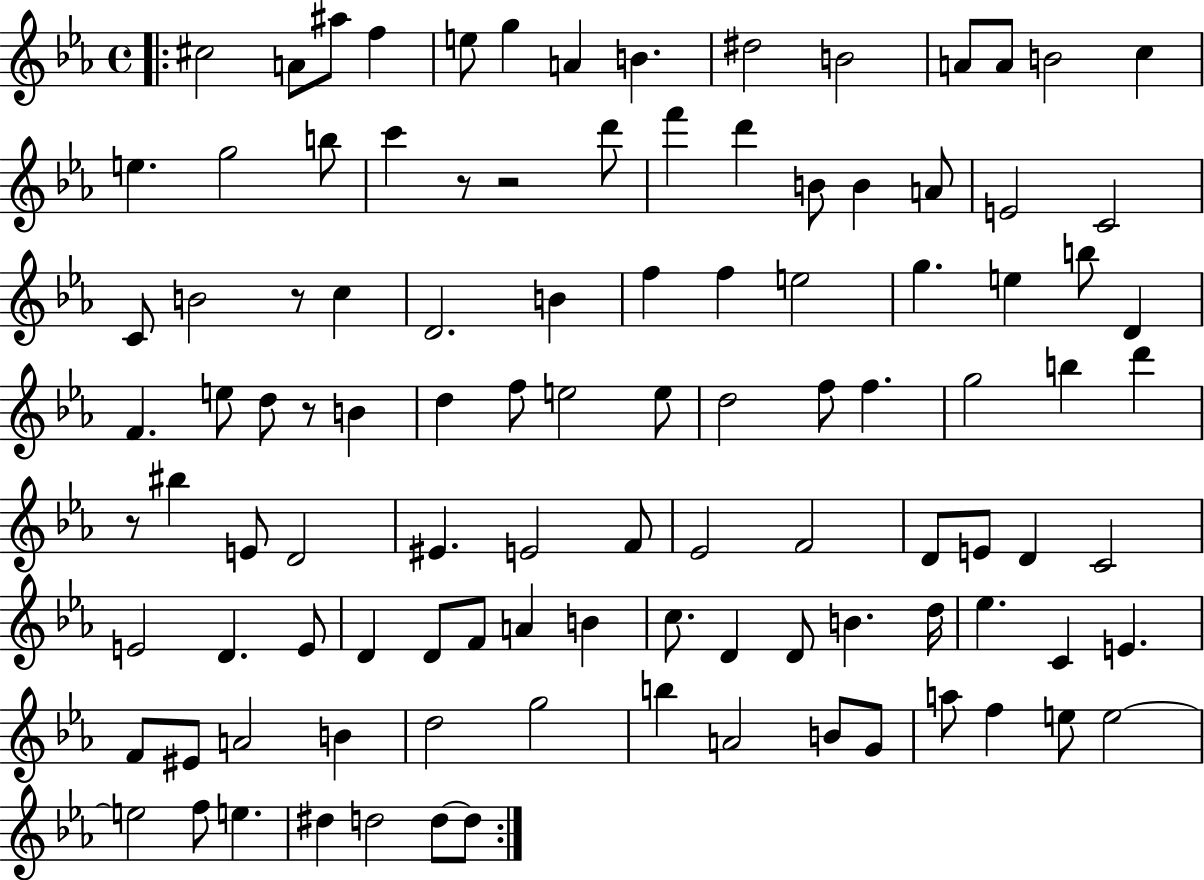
X:1
T:
M:C
L:1/8
K:Eb
|: ^c4 =A ^a f2 | =e g2 =A2 =B3 | ^d4 =B4 | =A =A =B4 c2 |
=e3 g4 =b | c'2 z z4 d' | f'2 d'2 =B =B2 =A | =E4 C4 |
C =B4 z c2 | D6 =B2 | f2 f2 =e4 | g3 =e2 =b D2 |
F3 =e d z =B2 | d2 f =e4 =e | d4 f f3 | g4 =b2 d'2 |
z ^b2 =E D4 | ^E3 =E4 F | E4 F4 | D =E D2 C4 |
=E4 D3 =E | D2 D F =A2 =B2 | c3/2 D2 D =B3 d/2 | e3 C2 =E3 |
F ^E =A4 =B2 | d4 g4 | =b2 =A4 =B G | =a f2 =e =e4- |
=e4 f =e3 | ^d2 =d4 =d- =d :|